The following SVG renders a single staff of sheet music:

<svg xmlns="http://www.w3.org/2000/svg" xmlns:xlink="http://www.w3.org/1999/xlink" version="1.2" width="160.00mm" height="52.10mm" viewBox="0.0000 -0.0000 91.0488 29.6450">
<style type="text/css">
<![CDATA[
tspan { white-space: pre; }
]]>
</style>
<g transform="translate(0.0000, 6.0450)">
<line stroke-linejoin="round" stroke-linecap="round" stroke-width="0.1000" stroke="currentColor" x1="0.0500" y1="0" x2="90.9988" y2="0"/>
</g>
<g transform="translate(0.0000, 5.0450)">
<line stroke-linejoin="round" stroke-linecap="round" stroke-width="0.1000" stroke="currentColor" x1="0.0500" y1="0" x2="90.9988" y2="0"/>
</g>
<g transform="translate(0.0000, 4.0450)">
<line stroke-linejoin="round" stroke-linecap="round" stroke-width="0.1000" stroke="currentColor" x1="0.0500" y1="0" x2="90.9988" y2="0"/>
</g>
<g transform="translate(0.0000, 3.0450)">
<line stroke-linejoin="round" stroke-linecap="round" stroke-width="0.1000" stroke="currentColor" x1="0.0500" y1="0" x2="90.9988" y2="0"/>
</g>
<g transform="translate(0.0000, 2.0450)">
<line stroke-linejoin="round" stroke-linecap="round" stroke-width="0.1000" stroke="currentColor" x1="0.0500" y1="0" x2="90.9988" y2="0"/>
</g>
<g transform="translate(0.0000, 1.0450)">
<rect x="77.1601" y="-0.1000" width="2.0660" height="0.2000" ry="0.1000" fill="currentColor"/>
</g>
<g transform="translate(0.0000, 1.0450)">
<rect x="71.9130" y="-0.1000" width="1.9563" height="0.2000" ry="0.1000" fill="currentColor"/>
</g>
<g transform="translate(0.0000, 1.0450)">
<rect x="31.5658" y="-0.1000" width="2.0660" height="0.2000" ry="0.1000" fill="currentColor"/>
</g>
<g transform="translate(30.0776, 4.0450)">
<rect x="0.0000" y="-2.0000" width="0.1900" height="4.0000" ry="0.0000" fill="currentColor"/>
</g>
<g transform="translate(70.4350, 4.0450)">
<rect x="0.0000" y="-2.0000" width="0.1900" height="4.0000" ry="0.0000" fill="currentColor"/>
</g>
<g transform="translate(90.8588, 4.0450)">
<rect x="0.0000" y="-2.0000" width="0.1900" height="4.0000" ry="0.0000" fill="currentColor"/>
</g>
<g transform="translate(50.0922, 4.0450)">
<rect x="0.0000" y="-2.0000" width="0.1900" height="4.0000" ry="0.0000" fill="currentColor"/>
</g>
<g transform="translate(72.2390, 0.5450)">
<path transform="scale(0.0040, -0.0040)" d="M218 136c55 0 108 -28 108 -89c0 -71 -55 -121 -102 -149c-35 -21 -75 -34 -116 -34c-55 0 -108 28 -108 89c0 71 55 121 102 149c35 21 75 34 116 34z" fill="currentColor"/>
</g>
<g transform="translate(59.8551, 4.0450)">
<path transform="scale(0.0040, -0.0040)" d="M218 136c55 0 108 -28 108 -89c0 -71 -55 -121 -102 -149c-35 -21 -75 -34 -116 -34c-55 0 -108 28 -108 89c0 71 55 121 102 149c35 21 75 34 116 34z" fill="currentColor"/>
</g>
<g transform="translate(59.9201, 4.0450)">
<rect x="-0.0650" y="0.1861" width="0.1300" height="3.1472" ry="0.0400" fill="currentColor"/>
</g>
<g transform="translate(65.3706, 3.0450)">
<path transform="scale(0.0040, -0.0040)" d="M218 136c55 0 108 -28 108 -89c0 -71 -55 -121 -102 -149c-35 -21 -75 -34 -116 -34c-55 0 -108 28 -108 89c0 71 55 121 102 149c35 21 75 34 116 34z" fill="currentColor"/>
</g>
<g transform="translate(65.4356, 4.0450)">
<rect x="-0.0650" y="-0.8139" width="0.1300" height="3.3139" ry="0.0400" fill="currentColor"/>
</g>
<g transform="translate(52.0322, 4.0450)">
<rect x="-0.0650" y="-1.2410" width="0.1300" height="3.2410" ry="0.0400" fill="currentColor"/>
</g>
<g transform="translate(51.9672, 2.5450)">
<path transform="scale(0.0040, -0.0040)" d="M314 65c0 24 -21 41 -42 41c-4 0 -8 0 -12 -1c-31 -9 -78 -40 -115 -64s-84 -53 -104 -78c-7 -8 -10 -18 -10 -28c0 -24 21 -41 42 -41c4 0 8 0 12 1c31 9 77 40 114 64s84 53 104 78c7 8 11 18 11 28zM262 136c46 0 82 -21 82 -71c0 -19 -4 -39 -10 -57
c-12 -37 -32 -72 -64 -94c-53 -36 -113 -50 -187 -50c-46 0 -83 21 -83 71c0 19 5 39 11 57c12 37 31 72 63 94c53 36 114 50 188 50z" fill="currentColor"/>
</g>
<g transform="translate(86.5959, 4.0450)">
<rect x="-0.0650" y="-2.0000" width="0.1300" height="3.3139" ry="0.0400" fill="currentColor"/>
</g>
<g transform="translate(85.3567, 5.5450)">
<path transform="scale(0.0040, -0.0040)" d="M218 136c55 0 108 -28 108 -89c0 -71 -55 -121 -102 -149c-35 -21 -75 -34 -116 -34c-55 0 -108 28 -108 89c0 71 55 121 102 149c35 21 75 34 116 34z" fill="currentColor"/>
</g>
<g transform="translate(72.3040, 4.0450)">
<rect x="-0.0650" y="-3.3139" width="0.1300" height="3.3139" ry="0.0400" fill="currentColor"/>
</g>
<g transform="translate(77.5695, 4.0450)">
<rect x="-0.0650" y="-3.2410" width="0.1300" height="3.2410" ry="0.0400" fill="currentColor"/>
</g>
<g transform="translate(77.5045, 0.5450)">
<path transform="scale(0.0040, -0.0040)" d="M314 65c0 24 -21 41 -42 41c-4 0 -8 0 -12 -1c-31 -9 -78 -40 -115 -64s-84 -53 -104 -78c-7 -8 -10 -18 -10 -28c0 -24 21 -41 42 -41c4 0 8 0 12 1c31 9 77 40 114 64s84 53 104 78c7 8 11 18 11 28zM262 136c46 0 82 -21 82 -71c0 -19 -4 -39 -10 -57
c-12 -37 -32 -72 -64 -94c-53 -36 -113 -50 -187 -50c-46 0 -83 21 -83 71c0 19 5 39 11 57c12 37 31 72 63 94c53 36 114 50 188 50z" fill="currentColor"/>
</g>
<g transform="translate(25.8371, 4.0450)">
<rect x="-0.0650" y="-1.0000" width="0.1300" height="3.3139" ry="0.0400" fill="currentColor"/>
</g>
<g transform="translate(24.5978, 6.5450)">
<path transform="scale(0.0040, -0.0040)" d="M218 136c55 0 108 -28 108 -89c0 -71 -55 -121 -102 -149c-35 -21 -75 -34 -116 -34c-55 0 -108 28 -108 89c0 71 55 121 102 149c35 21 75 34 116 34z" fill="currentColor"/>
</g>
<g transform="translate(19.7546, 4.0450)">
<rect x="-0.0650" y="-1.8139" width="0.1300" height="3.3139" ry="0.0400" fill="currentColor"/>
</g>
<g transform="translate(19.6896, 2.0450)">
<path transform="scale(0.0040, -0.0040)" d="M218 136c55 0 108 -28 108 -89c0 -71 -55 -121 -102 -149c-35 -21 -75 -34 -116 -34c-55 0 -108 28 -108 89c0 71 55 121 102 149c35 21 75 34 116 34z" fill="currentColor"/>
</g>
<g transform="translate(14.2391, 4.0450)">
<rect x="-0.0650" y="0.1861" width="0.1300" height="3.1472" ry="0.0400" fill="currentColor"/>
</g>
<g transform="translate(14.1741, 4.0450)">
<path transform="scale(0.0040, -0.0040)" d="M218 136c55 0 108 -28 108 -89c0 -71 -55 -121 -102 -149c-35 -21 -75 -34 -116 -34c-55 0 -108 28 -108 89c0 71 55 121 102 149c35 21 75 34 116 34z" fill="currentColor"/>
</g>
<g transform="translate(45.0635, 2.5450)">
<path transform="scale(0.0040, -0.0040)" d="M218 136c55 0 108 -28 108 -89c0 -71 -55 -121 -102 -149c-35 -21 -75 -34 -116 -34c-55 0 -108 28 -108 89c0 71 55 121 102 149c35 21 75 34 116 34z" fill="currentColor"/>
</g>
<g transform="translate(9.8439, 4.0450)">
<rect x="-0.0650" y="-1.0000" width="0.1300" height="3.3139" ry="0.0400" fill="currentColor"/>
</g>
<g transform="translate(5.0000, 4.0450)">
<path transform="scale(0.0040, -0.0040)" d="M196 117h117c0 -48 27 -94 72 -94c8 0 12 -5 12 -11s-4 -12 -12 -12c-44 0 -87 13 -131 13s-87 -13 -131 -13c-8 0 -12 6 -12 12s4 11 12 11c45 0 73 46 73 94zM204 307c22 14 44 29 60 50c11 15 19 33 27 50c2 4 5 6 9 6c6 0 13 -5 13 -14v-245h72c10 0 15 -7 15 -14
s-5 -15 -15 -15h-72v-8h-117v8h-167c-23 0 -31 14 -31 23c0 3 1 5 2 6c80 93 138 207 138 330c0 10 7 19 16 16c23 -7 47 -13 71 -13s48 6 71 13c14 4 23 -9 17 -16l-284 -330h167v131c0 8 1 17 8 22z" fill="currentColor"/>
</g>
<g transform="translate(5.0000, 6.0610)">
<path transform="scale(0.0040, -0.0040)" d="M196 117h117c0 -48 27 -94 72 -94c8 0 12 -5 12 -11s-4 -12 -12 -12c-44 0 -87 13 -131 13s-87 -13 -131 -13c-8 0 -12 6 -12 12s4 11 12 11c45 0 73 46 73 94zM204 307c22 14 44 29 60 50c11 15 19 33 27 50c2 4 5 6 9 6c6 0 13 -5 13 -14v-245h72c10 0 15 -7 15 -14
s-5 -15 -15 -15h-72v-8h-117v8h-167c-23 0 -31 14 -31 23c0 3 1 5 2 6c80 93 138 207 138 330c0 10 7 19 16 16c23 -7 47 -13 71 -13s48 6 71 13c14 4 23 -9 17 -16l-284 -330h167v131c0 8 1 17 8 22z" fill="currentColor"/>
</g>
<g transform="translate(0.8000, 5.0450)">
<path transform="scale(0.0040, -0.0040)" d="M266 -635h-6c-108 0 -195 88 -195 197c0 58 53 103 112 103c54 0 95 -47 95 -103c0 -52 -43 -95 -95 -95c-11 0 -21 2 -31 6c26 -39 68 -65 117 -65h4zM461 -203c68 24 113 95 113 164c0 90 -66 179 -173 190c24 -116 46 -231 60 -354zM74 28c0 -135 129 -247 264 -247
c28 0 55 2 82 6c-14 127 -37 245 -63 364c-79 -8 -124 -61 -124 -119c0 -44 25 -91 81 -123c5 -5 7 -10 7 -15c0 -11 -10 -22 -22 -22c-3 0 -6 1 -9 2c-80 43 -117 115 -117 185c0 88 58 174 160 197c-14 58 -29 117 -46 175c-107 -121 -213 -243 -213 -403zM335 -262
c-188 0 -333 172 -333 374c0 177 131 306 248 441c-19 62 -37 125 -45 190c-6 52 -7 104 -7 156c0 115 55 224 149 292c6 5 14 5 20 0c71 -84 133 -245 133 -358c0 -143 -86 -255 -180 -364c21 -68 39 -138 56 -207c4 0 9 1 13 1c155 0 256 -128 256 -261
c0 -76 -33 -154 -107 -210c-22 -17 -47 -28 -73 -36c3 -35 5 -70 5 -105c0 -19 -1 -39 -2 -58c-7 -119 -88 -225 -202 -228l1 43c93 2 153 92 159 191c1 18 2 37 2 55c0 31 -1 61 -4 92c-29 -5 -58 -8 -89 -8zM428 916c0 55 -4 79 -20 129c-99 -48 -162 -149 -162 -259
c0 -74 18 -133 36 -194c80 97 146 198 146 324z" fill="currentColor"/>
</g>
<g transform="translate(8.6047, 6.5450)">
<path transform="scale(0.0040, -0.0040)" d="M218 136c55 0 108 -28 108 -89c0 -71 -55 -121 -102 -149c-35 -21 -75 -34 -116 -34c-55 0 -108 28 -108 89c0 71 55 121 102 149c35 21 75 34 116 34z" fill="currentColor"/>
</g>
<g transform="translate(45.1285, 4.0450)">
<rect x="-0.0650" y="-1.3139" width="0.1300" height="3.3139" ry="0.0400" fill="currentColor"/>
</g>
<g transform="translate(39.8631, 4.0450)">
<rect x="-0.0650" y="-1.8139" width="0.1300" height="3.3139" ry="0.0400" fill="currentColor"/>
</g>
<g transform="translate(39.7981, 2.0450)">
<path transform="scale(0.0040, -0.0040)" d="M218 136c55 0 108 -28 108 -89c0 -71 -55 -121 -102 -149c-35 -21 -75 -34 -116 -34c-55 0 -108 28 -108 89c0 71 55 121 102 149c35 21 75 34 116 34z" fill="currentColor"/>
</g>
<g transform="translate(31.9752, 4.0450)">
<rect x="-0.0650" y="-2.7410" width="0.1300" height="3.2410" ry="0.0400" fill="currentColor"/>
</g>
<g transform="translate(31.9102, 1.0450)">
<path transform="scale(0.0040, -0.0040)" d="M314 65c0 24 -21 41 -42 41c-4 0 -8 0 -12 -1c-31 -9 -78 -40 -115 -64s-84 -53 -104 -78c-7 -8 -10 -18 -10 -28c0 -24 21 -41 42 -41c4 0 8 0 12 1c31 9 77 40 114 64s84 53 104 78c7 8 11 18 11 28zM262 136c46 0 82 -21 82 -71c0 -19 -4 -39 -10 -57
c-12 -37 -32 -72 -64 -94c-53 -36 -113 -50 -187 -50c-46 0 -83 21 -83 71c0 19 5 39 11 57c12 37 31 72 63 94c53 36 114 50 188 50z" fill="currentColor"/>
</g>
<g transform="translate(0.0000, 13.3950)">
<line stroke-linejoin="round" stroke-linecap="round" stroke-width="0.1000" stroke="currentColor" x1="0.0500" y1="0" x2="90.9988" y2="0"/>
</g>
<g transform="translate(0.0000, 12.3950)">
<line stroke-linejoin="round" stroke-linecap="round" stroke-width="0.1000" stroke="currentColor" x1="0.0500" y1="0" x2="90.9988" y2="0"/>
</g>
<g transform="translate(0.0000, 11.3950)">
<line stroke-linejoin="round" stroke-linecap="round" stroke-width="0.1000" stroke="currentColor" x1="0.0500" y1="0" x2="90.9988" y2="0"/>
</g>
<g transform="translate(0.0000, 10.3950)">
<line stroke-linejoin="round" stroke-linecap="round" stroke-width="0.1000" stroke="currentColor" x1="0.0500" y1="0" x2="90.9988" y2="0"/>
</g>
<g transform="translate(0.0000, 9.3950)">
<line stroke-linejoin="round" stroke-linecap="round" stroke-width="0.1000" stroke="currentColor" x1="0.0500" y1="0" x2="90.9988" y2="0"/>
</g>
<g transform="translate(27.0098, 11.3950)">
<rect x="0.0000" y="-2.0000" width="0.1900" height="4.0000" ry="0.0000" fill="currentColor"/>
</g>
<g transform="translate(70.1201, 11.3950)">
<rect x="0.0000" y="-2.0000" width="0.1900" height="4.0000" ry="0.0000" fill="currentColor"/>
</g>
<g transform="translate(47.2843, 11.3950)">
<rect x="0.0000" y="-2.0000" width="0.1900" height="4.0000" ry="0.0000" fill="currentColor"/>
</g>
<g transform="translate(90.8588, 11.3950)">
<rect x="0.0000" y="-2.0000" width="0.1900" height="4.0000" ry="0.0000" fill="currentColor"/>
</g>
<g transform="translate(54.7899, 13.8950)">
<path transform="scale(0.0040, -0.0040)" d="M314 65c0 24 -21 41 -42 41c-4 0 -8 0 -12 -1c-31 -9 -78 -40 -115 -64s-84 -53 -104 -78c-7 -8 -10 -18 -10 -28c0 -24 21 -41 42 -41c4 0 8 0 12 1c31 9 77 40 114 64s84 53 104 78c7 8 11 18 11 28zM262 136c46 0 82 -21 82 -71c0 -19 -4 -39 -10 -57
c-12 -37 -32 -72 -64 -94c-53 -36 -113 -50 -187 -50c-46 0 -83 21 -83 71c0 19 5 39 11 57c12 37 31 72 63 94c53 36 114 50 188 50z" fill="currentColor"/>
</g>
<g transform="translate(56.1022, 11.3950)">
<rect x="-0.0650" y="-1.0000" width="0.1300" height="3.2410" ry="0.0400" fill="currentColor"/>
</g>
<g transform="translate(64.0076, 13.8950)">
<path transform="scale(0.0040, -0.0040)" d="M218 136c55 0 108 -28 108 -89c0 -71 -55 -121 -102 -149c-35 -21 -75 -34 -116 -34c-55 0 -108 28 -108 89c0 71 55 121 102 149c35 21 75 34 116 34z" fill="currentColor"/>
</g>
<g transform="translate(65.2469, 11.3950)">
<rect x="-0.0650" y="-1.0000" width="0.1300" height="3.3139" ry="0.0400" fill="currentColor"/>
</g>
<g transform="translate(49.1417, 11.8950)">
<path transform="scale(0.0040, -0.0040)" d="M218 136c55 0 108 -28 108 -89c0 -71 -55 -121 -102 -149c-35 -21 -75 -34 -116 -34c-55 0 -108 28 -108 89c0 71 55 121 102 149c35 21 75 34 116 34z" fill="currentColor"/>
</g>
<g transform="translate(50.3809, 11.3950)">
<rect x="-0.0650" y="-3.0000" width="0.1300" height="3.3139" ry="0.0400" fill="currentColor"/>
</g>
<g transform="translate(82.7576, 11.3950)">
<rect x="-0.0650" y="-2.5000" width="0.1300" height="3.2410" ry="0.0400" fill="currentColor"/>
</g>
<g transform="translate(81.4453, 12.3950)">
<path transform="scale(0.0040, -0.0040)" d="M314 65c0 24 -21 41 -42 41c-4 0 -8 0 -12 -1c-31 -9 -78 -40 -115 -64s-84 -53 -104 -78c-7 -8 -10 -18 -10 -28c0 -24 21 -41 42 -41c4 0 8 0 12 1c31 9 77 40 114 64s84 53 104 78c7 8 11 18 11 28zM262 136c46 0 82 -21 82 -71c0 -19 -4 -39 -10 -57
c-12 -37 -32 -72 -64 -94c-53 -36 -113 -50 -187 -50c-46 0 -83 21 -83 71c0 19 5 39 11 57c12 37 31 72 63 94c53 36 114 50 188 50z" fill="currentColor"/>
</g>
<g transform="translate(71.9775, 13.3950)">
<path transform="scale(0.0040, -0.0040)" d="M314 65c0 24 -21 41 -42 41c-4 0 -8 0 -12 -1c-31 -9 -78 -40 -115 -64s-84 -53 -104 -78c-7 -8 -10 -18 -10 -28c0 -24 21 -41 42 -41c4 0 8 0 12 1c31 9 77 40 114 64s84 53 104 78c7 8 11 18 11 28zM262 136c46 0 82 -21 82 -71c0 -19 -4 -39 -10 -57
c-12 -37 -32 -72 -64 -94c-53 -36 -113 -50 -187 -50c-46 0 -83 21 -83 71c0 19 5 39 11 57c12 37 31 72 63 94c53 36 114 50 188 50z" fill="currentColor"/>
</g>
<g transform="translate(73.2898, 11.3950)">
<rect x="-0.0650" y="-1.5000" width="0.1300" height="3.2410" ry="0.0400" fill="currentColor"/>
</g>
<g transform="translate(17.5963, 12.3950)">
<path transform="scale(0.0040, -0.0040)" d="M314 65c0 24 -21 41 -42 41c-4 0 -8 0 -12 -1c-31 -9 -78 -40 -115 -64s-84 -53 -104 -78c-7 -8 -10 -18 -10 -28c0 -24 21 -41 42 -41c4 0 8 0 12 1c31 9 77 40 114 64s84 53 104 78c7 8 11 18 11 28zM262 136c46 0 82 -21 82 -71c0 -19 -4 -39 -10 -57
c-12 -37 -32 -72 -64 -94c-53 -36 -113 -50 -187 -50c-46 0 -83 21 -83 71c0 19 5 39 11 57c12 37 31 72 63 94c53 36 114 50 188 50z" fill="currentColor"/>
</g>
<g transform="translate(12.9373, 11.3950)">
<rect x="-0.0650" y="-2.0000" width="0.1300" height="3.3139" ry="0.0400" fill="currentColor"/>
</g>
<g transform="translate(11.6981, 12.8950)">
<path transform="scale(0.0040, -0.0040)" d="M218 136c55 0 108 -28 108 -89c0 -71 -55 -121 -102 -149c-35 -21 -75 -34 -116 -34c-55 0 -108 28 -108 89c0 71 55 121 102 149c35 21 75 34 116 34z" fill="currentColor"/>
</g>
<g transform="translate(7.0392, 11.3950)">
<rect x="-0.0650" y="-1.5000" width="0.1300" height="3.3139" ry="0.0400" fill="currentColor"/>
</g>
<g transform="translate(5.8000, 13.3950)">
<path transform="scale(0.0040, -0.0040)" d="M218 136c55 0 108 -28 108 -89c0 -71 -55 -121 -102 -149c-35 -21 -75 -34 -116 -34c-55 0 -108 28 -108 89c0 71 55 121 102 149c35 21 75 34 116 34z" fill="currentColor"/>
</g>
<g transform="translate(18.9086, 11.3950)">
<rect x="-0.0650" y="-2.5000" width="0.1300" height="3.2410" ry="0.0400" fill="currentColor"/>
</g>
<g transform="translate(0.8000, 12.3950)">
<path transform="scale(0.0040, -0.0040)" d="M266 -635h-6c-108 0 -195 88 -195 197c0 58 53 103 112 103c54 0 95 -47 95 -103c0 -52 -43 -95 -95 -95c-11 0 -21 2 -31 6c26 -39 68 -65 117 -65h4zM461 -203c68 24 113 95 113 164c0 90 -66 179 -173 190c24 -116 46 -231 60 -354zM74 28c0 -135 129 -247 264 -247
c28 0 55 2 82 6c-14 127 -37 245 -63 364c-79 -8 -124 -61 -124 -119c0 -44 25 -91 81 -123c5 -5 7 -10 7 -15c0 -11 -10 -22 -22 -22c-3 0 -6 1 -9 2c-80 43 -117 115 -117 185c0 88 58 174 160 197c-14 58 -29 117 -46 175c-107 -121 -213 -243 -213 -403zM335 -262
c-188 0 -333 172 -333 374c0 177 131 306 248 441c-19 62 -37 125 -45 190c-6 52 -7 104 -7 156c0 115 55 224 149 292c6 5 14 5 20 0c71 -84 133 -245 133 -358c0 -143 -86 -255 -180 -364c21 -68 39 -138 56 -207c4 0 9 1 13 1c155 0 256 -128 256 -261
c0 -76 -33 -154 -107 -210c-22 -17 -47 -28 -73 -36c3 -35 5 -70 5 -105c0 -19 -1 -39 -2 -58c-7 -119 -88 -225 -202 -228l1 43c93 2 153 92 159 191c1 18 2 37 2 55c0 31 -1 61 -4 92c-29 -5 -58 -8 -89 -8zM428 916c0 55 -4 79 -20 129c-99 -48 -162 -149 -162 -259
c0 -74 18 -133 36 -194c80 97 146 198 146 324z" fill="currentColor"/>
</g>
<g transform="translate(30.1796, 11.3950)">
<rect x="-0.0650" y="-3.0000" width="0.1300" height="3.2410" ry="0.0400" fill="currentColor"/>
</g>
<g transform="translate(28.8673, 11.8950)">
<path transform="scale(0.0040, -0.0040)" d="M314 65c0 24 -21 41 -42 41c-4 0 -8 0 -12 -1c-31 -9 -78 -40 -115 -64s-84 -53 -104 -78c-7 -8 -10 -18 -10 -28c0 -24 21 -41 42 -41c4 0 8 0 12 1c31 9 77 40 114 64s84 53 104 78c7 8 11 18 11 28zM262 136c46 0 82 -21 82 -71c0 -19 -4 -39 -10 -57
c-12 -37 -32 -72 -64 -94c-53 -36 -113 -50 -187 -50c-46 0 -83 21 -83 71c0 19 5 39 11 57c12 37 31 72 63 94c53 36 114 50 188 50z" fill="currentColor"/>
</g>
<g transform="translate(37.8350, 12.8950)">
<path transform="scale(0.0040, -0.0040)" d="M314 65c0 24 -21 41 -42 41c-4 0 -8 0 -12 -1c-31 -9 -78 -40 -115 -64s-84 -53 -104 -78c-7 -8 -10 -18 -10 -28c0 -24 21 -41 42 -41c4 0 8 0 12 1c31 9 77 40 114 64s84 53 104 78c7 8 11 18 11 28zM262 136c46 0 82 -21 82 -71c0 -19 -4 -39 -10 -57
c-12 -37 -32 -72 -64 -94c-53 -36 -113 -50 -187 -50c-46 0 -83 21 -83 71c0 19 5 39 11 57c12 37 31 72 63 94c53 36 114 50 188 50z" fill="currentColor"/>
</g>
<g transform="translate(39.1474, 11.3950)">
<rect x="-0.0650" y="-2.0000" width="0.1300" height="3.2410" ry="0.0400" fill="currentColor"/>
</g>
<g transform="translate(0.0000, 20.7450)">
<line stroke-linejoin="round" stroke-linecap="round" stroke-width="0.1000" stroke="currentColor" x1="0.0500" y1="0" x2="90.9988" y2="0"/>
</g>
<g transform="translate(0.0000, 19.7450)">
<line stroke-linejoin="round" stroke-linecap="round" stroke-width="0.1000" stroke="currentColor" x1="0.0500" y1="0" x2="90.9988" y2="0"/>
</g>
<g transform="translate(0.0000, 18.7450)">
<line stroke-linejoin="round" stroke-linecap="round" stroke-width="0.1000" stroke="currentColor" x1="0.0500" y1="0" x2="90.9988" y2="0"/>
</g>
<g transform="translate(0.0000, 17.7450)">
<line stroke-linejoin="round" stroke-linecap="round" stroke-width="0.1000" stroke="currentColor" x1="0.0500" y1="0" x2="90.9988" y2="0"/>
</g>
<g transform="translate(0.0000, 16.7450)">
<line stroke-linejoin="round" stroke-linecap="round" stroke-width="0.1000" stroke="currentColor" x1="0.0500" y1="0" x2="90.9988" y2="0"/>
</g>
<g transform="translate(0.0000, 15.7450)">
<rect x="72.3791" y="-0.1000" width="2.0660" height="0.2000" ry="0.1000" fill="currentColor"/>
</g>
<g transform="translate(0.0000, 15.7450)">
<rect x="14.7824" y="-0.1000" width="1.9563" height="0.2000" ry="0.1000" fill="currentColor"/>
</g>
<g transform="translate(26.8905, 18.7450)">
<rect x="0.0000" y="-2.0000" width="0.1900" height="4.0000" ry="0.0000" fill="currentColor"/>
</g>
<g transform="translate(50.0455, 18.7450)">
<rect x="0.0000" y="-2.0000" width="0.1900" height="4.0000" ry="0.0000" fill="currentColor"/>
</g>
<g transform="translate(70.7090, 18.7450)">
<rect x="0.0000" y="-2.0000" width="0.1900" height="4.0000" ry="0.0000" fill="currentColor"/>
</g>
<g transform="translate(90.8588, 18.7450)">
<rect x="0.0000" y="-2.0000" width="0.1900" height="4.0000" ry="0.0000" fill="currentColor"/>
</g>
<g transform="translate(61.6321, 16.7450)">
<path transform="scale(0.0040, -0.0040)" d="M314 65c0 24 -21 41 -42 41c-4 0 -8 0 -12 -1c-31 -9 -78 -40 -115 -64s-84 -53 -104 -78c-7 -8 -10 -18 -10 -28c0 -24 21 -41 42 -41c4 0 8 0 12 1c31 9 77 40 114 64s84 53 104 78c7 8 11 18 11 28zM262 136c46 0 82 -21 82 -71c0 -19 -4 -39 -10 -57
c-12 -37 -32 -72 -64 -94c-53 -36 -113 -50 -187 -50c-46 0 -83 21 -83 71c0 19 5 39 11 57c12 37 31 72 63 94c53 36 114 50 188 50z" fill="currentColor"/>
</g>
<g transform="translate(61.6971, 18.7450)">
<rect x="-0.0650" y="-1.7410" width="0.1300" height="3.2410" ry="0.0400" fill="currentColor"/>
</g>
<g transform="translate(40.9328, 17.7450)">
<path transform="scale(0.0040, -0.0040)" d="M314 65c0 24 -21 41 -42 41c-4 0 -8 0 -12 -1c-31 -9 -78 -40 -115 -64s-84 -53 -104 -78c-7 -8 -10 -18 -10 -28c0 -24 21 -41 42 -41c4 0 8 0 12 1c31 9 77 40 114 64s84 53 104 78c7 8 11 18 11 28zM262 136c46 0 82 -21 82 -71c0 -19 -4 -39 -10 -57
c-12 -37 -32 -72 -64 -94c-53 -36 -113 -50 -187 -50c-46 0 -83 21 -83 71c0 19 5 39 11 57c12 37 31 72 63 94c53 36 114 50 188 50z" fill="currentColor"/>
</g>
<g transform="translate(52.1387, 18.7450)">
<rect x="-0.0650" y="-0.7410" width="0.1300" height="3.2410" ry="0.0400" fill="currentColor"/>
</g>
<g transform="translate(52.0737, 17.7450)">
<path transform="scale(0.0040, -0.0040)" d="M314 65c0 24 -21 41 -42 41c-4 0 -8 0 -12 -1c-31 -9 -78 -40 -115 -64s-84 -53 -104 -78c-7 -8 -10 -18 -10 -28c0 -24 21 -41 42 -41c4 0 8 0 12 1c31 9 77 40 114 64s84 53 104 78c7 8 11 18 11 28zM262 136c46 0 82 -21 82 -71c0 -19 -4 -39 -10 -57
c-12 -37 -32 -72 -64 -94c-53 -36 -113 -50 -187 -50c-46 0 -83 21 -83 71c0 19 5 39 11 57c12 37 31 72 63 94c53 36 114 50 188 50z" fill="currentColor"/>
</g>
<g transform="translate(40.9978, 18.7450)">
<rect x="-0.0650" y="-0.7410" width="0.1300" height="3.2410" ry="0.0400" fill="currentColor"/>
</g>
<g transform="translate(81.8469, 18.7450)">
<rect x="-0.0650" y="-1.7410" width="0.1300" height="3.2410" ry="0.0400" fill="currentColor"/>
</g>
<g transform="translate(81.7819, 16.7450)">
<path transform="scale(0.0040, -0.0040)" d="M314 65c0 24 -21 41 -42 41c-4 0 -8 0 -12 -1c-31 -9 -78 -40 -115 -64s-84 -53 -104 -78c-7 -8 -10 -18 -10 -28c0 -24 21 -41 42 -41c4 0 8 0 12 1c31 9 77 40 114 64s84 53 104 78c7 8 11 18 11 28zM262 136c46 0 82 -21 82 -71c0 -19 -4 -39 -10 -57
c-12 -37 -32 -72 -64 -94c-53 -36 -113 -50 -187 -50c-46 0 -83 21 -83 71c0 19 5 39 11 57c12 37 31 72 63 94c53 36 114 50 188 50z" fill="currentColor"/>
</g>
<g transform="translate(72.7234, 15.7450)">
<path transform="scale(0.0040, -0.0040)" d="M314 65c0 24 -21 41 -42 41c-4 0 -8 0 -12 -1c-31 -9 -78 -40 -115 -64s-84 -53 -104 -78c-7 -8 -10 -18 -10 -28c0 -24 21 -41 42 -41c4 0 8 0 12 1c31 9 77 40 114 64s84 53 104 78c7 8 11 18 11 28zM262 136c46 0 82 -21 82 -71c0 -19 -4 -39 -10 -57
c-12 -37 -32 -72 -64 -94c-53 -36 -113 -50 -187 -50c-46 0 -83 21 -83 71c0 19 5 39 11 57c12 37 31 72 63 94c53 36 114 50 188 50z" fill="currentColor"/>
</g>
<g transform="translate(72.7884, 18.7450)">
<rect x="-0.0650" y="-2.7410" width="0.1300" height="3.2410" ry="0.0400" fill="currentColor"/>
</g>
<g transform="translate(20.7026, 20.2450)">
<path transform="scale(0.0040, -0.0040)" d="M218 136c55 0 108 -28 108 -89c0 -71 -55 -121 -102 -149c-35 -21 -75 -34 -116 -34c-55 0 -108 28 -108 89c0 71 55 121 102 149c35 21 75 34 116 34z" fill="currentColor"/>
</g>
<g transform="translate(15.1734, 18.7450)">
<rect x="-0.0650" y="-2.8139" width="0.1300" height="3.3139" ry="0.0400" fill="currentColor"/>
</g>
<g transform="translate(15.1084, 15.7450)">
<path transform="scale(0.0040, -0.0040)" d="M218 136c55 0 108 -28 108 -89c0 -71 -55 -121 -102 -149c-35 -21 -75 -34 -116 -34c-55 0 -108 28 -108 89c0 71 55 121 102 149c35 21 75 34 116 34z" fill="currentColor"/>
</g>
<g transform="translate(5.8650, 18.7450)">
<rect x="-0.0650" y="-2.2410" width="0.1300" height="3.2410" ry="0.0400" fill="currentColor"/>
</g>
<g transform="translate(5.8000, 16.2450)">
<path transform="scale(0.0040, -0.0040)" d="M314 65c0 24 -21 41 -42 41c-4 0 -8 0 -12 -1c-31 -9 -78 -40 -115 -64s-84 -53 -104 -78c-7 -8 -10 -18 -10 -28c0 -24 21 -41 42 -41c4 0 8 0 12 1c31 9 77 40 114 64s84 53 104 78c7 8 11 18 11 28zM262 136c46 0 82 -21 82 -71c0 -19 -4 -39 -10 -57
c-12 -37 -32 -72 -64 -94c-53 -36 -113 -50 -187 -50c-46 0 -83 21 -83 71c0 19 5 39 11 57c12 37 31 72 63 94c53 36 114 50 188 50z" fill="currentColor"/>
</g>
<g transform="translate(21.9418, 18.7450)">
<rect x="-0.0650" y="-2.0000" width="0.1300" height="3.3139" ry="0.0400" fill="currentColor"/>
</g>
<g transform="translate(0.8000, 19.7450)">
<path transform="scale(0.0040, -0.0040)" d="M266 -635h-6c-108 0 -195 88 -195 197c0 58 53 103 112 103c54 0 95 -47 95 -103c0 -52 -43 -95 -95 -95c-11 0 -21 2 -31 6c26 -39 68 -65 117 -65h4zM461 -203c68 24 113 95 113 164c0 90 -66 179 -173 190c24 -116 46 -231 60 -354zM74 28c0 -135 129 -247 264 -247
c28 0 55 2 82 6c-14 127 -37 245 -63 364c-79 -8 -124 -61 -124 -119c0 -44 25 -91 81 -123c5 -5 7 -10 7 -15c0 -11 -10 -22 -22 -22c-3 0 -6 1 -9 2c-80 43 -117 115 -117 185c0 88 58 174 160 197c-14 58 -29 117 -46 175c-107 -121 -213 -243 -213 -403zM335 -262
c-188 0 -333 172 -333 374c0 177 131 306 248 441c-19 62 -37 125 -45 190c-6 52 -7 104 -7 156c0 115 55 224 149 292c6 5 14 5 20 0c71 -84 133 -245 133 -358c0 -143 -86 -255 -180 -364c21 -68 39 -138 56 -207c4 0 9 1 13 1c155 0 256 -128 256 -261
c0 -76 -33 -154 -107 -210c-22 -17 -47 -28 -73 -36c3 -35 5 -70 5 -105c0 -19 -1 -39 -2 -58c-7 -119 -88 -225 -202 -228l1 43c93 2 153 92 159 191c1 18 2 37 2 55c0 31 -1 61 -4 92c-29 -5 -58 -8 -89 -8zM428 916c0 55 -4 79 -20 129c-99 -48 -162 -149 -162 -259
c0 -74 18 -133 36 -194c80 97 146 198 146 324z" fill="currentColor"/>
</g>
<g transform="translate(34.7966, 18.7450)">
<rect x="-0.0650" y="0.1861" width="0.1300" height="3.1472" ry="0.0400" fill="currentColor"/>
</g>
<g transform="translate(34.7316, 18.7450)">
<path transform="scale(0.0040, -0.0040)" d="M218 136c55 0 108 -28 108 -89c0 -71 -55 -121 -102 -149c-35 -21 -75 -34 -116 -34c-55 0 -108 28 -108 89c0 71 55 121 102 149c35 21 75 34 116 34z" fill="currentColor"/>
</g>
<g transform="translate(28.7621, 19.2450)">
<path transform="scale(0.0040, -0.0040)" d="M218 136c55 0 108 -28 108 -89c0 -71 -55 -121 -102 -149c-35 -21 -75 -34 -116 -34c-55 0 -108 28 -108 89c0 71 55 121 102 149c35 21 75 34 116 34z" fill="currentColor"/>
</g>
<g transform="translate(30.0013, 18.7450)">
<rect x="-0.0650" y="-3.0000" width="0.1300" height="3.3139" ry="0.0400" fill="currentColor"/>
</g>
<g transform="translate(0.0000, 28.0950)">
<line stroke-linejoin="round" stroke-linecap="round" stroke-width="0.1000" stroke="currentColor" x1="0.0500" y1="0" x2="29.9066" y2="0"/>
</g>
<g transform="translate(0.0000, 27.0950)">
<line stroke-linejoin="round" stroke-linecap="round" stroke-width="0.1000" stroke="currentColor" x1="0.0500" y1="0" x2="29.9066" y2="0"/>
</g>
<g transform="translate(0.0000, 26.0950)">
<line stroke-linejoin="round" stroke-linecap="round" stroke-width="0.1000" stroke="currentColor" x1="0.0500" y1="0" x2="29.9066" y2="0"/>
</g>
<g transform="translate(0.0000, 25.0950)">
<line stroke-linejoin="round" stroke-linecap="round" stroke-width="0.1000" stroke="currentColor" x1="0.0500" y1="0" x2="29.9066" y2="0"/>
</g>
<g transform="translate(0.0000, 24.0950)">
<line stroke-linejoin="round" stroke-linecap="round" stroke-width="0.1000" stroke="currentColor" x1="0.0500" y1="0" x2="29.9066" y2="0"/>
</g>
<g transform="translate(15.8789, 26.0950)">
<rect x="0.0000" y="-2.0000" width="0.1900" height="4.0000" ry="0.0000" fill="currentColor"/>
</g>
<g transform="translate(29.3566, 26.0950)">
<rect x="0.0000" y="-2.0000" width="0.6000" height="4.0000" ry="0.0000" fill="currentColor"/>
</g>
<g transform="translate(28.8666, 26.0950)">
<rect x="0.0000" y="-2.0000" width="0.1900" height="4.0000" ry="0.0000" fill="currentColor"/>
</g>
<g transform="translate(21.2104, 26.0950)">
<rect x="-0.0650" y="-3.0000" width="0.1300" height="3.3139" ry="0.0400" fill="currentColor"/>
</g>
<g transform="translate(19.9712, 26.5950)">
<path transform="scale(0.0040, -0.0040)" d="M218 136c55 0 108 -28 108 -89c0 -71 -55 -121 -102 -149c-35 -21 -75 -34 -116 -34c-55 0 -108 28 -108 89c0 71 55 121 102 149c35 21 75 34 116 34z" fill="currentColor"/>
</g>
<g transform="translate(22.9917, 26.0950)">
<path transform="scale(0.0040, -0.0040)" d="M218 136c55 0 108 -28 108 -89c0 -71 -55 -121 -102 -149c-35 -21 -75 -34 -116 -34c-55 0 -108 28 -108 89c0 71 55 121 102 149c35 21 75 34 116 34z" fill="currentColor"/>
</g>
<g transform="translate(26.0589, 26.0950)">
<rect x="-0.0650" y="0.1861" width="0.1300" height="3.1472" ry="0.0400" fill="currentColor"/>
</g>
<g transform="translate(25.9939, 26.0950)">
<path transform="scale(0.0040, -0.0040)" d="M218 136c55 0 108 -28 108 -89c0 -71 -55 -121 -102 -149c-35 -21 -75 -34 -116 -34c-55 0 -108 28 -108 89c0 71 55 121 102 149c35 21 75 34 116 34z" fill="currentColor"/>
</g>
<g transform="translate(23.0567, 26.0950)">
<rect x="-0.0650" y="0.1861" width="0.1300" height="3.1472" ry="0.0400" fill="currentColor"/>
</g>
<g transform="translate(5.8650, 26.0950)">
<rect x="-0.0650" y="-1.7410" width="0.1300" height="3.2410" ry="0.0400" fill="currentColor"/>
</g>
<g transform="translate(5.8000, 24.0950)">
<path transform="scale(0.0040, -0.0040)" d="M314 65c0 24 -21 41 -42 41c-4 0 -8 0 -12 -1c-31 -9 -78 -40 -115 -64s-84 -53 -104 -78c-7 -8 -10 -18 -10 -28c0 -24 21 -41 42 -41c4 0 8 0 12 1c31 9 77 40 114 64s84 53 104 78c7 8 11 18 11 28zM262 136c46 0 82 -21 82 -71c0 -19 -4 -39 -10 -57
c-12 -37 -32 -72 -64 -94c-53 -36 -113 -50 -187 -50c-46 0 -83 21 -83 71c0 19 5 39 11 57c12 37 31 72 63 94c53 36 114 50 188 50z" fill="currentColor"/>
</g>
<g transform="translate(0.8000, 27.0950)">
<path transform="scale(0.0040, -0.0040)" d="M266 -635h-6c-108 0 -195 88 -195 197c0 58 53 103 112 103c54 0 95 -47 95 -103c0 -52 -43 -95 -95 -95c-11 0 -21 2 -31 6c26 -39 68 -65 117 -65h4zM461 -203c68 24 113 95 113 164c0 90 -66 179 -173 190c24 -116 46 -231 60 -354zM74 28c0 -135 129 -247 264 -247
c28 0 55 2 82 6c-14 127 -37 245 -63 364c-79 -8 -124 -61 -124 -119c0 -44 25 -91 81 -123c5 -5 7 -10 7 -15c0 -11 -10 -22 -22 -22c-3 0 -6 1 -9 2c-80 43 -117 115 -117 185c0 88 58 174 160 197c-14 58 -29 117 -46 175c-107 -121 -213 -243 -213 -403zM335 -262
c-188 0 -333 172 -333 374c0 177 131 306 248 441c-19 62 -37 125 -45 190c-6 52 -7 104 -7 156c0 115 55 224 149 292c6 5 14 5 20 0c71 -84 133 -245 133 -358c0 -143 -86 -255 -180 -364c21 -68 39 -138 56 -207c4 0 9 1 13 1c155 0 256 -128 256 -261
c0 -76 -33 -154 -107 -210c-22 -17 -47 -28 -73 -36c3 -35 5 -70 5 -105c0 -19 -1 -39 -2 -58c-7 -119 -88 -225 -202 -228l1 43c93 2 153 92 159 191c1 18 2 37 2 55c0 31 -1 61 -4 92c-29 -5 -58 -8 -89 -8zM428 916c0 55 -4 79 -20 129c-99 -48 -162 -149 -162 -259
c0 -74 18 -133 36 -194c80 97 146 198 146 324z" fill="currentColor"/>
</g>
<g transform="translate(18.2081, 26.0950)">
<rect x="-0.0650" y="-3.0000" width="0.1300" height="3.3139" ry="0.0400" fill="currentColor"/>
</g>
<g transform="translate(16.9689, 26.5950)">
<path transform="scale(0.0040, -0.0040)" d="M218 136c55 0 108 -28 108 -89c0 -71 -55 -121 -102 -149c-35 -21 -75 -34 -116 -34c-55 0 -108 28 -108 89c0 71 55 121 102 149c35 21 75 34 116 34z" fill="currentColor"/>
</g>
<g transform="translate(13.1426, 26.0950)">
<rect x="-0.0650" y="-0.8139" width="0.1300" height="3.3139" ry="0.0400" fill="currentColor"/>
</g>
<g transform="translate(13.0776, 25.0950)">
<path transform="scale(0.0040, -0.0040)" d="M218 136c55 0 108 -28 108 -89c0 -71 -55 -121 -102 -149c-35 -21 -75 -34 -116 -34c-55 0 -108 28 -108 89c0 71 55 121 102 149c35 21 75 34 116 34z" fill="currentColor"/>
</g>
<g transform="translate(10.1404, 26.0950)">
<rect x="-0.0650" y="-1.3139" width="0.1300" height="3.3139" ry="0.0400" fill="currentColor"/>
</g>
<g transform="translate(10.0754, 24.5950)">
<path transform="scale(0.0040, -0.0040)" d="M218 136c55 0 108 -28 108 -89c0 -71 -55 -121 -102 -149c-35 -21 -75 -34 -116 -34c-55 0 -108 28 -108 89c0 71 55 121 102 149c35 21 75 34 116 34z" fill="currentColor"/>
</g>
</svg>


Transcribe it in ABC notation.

X:1
T:
M:4/4
L:1/8
K:C
D2 B2 f2 D2 | a4 f2 e2 | e4 B2 d2 | b2 b4 F2 |
E2 F2 G4 | A4 F4 | A2 D4 D2 | E4 G4 |
g4 a2 F2 | A2 B2 d4 | d4 f4 | a4 f4 |
f4 e2 d2 | A2 A2 B2 B2 |]